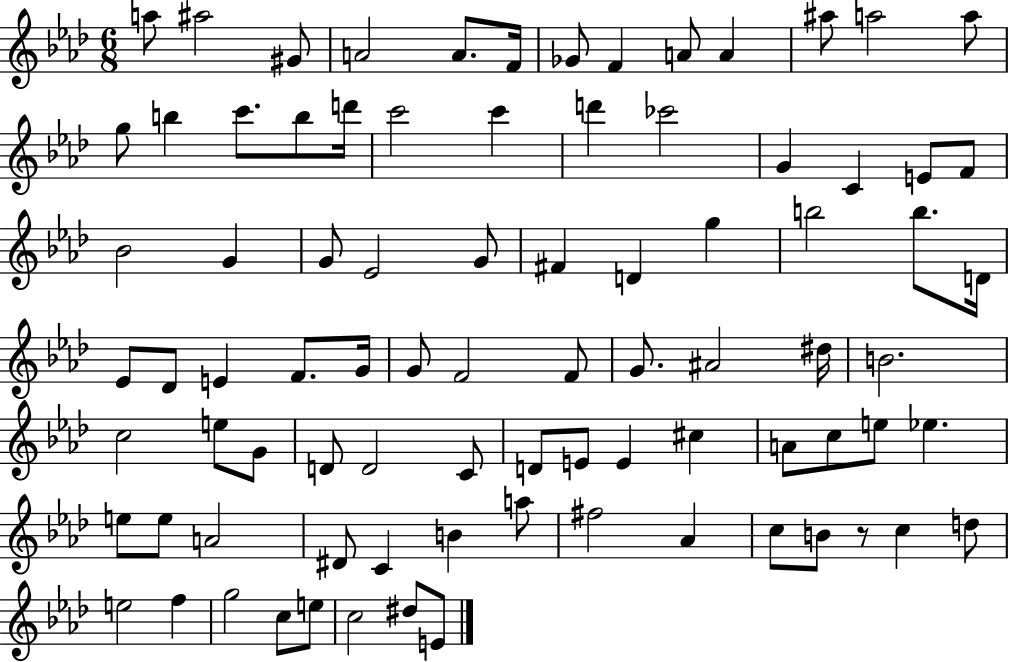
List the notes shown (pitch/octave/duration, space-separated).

A5/e A#5/h G#4/e A4/h A4/e. F4/s Gb4/e F4/q A4/e A4/q A#5/e A5/h A5/e G5/e B5/q C6/e. B5/e D6/s C6/h C6/q D6/q Cb6/h G4/q C4/q E4/e F4/e Bb4/h G4/q G4/e Eb4/h G4/e F#4/q D4/q G5/q B5/h B5/e. D4/s Eb4/e Db4/e E4/q F4/e. G4/s G4/e F4/h F4/e G4/e. A#4/h D#5/s B4/h. C5/h E5/e G4/e D4/e D4/h C4/e D4/e E4/e E4/q C#5/q A4/e C5/e E5/e Eb5/q. E5/e E5/e A4/h D#4/e C4/q B4/q A5/e F#5/h Ab4/q C5/e B4/e R/e C5/q D5/e E5/h F5/q G5/h C5/e E5/e C5/h D#5/e E4/e